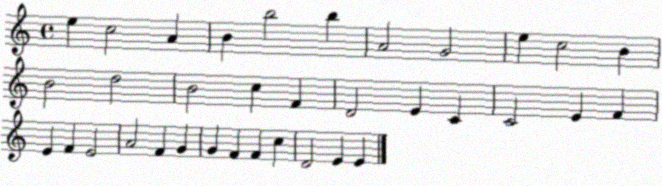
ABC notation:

X:1
T:
M:C
L:1/8
K:C
e2 c4 A2 | B2 b4 b2 | A4 G4 | e2 c4 B2 |
B4 d4 | B4 c2 F2 | D4 E2 C2 | C4 E2 F2 |
E2 F2 E4 | A4 F2 G2 | G2 F2 F2 c2 | D4 E2 E2 |]